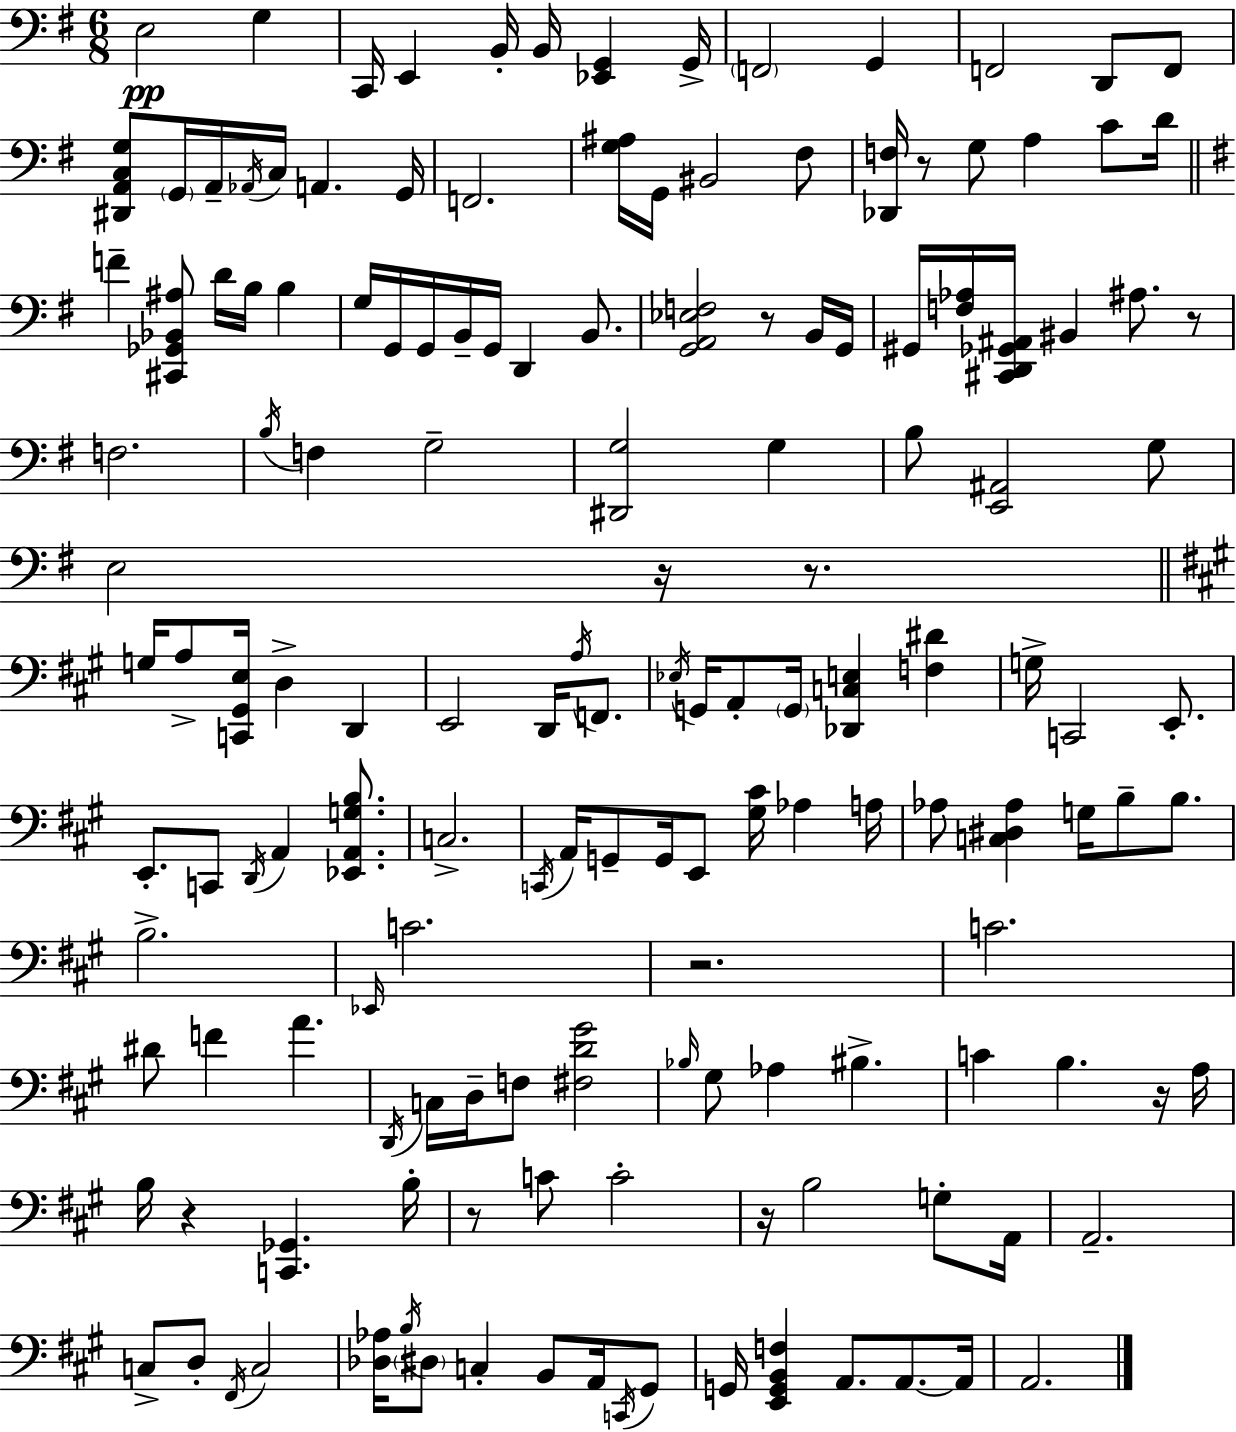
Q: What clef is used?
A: bass